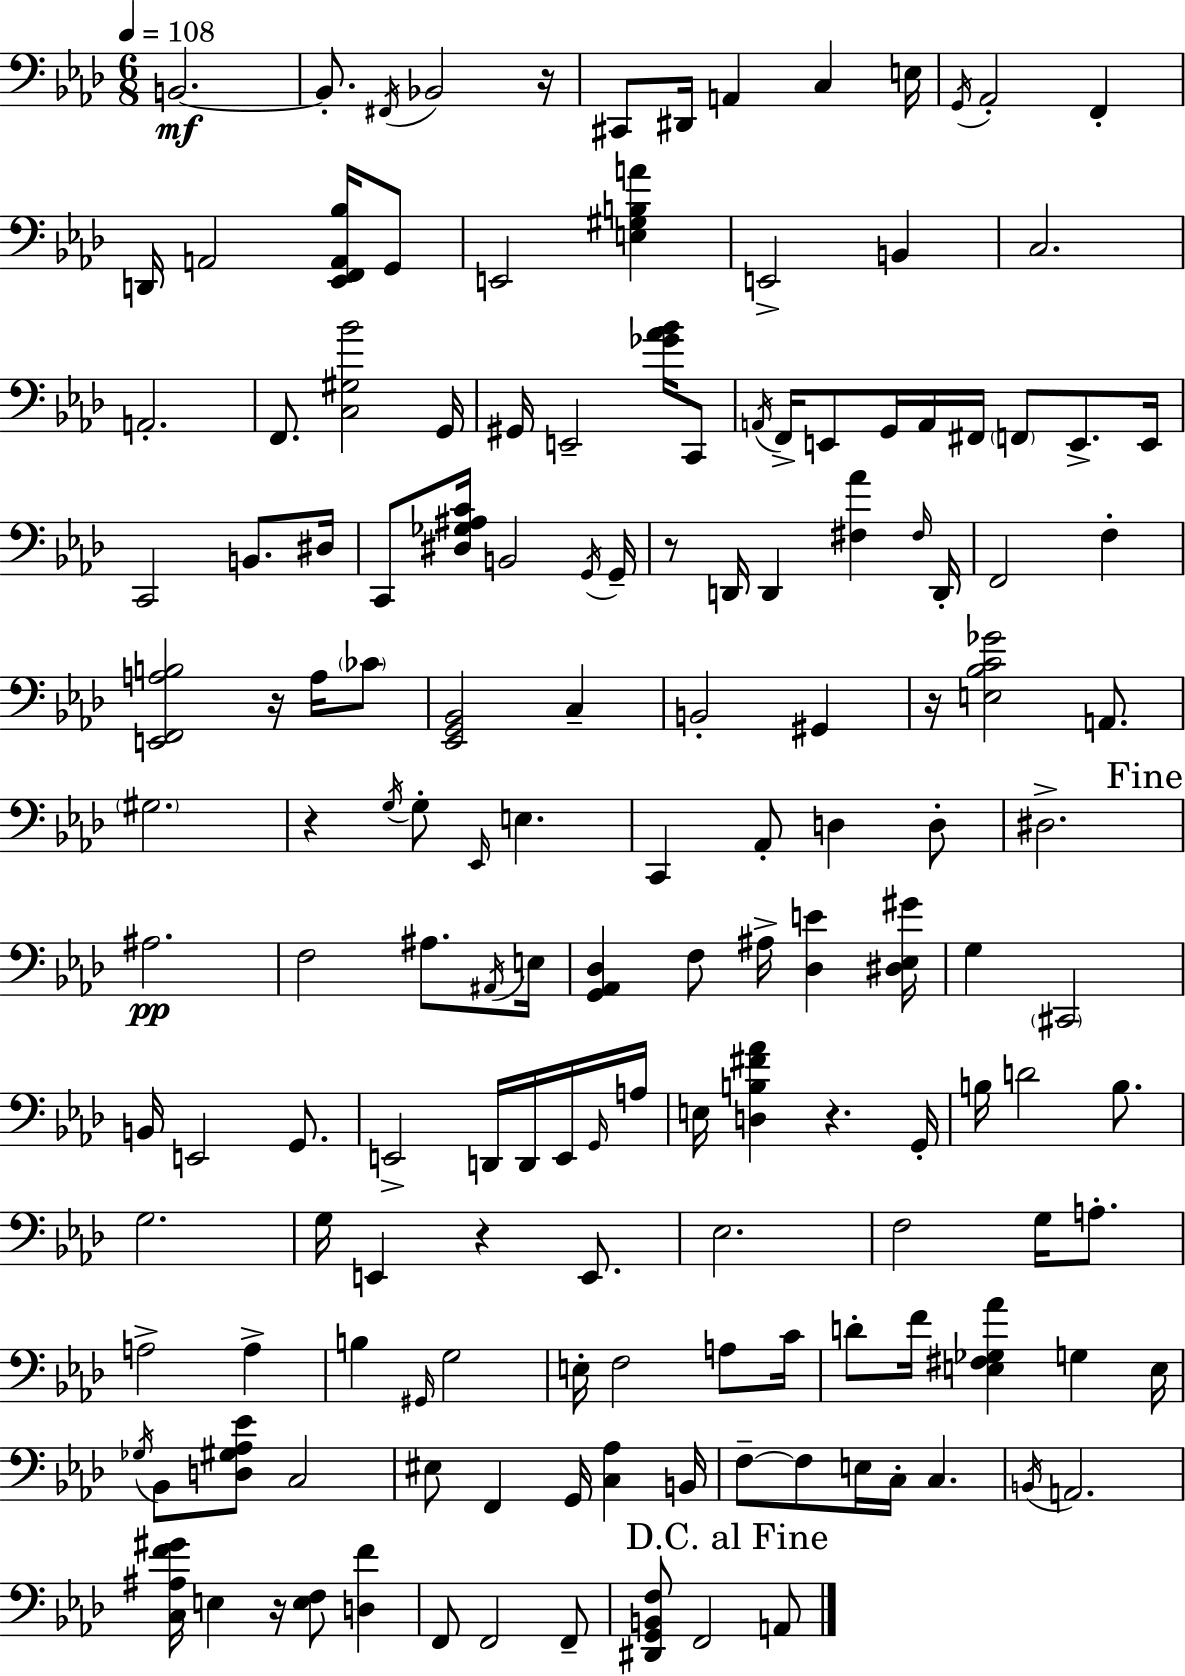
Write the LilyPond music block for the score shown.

{
  \clef bass
  \numericTimeSignature
  \time 6/8
  \key f \minor
  \tempo 4 = 108
  b,2.~\mf | b,8.-. \acciaccatura { fis,16 } bes,2 r16 | cis,8 dis,16 a,4 c4 e16 | \acciaccatura { g,16 } aes,2-. f,4-. | \break d,16 a,2 <ees, f, a, bes>16 g,8 | e,2 <e gis b a'>4 | e,2-> b,4 | c2. | \break a,2.-. | f,8. <c gis bes'>2 g,16 | gis,16 e,2-- <ges' aes' bes'>16 c,8 | \acciaccatura { a,16 } f,16-> e,8 g,16 a,16 fis,16 \parenthesize f,8 e,8.-> e,16 | \break c,2 b,8. dis16 | c,8 <dis ges ais c'>16 b,2 \acciaccatura { g,16 } g,16-- | r8 d,16 d,4 <fis aes'>4 \grace { fis16 } d,16-. | f,2 f4-. | \break <e, f, a b>2 r16 a16 \parenthesize ces'8 | <ees, g, bes,>2 c4-- | b,2-. gis,4 | r16 <e bes c' ges'>2 a,8. | \break \parenthesize gis2. | r4 \acciaccatura { g16 } g8-. \grace { ees,16 } e4. | c,4 aes,8-. d4 d8-. | dis2.-> | \break \once \override Score.RehearsalMark.break-visibility = #begin-of-line-invisible \once \override Score.RehearsalMark.self-alignment-X = #RIGHT \mark "Fine" ais2.\pp | f2 ais8. \acciaccatura { ais,16 } e16 | <g, aes, des>4 f8 ais16-> <des e'>4 <dis ees gis'>16 | g4 \parenthesize cis,2 | \break b,16 e,2 g,8. | e,2-> d,16 d,16 e,16 \grace { g,16 } a16 | e16 <d b fis' aes'>4 r4. g,16-. | b16 d'2 b8. | \break g2. | g16 e,4 r4 e,8. | ees2. | f2 g16 a8.-. | \break a2-> a4-> | b4 \grace { gis,16 } g2 | e16-. f2 a8 c'16 | d'8-. f'16 <e fis ges aes'>4 g4 e16 | \break \acciaccatura { ges16 } bes,8 <d gis aes ees'>8 c2 | eis8 f,4 g,16 <c aes>4 b,16 | f8--~ f8 e16 c16-. c4. | \acciaccatura { b,16 } a,2. | \break <c ais f' gis'>16 e4 r16 <e f>8 <d f'>4 | f,8 f,2 f,8-- | <dis, g, b, f>8 f,2 a,8 | \once \override Score.RehearsalMark.break-visibility = #begin-of-line-invisible \once \override Score.RehearsalMark.self-alignment-X = #RIGHT \mark "D.C. al Fine" \bar "|."
}